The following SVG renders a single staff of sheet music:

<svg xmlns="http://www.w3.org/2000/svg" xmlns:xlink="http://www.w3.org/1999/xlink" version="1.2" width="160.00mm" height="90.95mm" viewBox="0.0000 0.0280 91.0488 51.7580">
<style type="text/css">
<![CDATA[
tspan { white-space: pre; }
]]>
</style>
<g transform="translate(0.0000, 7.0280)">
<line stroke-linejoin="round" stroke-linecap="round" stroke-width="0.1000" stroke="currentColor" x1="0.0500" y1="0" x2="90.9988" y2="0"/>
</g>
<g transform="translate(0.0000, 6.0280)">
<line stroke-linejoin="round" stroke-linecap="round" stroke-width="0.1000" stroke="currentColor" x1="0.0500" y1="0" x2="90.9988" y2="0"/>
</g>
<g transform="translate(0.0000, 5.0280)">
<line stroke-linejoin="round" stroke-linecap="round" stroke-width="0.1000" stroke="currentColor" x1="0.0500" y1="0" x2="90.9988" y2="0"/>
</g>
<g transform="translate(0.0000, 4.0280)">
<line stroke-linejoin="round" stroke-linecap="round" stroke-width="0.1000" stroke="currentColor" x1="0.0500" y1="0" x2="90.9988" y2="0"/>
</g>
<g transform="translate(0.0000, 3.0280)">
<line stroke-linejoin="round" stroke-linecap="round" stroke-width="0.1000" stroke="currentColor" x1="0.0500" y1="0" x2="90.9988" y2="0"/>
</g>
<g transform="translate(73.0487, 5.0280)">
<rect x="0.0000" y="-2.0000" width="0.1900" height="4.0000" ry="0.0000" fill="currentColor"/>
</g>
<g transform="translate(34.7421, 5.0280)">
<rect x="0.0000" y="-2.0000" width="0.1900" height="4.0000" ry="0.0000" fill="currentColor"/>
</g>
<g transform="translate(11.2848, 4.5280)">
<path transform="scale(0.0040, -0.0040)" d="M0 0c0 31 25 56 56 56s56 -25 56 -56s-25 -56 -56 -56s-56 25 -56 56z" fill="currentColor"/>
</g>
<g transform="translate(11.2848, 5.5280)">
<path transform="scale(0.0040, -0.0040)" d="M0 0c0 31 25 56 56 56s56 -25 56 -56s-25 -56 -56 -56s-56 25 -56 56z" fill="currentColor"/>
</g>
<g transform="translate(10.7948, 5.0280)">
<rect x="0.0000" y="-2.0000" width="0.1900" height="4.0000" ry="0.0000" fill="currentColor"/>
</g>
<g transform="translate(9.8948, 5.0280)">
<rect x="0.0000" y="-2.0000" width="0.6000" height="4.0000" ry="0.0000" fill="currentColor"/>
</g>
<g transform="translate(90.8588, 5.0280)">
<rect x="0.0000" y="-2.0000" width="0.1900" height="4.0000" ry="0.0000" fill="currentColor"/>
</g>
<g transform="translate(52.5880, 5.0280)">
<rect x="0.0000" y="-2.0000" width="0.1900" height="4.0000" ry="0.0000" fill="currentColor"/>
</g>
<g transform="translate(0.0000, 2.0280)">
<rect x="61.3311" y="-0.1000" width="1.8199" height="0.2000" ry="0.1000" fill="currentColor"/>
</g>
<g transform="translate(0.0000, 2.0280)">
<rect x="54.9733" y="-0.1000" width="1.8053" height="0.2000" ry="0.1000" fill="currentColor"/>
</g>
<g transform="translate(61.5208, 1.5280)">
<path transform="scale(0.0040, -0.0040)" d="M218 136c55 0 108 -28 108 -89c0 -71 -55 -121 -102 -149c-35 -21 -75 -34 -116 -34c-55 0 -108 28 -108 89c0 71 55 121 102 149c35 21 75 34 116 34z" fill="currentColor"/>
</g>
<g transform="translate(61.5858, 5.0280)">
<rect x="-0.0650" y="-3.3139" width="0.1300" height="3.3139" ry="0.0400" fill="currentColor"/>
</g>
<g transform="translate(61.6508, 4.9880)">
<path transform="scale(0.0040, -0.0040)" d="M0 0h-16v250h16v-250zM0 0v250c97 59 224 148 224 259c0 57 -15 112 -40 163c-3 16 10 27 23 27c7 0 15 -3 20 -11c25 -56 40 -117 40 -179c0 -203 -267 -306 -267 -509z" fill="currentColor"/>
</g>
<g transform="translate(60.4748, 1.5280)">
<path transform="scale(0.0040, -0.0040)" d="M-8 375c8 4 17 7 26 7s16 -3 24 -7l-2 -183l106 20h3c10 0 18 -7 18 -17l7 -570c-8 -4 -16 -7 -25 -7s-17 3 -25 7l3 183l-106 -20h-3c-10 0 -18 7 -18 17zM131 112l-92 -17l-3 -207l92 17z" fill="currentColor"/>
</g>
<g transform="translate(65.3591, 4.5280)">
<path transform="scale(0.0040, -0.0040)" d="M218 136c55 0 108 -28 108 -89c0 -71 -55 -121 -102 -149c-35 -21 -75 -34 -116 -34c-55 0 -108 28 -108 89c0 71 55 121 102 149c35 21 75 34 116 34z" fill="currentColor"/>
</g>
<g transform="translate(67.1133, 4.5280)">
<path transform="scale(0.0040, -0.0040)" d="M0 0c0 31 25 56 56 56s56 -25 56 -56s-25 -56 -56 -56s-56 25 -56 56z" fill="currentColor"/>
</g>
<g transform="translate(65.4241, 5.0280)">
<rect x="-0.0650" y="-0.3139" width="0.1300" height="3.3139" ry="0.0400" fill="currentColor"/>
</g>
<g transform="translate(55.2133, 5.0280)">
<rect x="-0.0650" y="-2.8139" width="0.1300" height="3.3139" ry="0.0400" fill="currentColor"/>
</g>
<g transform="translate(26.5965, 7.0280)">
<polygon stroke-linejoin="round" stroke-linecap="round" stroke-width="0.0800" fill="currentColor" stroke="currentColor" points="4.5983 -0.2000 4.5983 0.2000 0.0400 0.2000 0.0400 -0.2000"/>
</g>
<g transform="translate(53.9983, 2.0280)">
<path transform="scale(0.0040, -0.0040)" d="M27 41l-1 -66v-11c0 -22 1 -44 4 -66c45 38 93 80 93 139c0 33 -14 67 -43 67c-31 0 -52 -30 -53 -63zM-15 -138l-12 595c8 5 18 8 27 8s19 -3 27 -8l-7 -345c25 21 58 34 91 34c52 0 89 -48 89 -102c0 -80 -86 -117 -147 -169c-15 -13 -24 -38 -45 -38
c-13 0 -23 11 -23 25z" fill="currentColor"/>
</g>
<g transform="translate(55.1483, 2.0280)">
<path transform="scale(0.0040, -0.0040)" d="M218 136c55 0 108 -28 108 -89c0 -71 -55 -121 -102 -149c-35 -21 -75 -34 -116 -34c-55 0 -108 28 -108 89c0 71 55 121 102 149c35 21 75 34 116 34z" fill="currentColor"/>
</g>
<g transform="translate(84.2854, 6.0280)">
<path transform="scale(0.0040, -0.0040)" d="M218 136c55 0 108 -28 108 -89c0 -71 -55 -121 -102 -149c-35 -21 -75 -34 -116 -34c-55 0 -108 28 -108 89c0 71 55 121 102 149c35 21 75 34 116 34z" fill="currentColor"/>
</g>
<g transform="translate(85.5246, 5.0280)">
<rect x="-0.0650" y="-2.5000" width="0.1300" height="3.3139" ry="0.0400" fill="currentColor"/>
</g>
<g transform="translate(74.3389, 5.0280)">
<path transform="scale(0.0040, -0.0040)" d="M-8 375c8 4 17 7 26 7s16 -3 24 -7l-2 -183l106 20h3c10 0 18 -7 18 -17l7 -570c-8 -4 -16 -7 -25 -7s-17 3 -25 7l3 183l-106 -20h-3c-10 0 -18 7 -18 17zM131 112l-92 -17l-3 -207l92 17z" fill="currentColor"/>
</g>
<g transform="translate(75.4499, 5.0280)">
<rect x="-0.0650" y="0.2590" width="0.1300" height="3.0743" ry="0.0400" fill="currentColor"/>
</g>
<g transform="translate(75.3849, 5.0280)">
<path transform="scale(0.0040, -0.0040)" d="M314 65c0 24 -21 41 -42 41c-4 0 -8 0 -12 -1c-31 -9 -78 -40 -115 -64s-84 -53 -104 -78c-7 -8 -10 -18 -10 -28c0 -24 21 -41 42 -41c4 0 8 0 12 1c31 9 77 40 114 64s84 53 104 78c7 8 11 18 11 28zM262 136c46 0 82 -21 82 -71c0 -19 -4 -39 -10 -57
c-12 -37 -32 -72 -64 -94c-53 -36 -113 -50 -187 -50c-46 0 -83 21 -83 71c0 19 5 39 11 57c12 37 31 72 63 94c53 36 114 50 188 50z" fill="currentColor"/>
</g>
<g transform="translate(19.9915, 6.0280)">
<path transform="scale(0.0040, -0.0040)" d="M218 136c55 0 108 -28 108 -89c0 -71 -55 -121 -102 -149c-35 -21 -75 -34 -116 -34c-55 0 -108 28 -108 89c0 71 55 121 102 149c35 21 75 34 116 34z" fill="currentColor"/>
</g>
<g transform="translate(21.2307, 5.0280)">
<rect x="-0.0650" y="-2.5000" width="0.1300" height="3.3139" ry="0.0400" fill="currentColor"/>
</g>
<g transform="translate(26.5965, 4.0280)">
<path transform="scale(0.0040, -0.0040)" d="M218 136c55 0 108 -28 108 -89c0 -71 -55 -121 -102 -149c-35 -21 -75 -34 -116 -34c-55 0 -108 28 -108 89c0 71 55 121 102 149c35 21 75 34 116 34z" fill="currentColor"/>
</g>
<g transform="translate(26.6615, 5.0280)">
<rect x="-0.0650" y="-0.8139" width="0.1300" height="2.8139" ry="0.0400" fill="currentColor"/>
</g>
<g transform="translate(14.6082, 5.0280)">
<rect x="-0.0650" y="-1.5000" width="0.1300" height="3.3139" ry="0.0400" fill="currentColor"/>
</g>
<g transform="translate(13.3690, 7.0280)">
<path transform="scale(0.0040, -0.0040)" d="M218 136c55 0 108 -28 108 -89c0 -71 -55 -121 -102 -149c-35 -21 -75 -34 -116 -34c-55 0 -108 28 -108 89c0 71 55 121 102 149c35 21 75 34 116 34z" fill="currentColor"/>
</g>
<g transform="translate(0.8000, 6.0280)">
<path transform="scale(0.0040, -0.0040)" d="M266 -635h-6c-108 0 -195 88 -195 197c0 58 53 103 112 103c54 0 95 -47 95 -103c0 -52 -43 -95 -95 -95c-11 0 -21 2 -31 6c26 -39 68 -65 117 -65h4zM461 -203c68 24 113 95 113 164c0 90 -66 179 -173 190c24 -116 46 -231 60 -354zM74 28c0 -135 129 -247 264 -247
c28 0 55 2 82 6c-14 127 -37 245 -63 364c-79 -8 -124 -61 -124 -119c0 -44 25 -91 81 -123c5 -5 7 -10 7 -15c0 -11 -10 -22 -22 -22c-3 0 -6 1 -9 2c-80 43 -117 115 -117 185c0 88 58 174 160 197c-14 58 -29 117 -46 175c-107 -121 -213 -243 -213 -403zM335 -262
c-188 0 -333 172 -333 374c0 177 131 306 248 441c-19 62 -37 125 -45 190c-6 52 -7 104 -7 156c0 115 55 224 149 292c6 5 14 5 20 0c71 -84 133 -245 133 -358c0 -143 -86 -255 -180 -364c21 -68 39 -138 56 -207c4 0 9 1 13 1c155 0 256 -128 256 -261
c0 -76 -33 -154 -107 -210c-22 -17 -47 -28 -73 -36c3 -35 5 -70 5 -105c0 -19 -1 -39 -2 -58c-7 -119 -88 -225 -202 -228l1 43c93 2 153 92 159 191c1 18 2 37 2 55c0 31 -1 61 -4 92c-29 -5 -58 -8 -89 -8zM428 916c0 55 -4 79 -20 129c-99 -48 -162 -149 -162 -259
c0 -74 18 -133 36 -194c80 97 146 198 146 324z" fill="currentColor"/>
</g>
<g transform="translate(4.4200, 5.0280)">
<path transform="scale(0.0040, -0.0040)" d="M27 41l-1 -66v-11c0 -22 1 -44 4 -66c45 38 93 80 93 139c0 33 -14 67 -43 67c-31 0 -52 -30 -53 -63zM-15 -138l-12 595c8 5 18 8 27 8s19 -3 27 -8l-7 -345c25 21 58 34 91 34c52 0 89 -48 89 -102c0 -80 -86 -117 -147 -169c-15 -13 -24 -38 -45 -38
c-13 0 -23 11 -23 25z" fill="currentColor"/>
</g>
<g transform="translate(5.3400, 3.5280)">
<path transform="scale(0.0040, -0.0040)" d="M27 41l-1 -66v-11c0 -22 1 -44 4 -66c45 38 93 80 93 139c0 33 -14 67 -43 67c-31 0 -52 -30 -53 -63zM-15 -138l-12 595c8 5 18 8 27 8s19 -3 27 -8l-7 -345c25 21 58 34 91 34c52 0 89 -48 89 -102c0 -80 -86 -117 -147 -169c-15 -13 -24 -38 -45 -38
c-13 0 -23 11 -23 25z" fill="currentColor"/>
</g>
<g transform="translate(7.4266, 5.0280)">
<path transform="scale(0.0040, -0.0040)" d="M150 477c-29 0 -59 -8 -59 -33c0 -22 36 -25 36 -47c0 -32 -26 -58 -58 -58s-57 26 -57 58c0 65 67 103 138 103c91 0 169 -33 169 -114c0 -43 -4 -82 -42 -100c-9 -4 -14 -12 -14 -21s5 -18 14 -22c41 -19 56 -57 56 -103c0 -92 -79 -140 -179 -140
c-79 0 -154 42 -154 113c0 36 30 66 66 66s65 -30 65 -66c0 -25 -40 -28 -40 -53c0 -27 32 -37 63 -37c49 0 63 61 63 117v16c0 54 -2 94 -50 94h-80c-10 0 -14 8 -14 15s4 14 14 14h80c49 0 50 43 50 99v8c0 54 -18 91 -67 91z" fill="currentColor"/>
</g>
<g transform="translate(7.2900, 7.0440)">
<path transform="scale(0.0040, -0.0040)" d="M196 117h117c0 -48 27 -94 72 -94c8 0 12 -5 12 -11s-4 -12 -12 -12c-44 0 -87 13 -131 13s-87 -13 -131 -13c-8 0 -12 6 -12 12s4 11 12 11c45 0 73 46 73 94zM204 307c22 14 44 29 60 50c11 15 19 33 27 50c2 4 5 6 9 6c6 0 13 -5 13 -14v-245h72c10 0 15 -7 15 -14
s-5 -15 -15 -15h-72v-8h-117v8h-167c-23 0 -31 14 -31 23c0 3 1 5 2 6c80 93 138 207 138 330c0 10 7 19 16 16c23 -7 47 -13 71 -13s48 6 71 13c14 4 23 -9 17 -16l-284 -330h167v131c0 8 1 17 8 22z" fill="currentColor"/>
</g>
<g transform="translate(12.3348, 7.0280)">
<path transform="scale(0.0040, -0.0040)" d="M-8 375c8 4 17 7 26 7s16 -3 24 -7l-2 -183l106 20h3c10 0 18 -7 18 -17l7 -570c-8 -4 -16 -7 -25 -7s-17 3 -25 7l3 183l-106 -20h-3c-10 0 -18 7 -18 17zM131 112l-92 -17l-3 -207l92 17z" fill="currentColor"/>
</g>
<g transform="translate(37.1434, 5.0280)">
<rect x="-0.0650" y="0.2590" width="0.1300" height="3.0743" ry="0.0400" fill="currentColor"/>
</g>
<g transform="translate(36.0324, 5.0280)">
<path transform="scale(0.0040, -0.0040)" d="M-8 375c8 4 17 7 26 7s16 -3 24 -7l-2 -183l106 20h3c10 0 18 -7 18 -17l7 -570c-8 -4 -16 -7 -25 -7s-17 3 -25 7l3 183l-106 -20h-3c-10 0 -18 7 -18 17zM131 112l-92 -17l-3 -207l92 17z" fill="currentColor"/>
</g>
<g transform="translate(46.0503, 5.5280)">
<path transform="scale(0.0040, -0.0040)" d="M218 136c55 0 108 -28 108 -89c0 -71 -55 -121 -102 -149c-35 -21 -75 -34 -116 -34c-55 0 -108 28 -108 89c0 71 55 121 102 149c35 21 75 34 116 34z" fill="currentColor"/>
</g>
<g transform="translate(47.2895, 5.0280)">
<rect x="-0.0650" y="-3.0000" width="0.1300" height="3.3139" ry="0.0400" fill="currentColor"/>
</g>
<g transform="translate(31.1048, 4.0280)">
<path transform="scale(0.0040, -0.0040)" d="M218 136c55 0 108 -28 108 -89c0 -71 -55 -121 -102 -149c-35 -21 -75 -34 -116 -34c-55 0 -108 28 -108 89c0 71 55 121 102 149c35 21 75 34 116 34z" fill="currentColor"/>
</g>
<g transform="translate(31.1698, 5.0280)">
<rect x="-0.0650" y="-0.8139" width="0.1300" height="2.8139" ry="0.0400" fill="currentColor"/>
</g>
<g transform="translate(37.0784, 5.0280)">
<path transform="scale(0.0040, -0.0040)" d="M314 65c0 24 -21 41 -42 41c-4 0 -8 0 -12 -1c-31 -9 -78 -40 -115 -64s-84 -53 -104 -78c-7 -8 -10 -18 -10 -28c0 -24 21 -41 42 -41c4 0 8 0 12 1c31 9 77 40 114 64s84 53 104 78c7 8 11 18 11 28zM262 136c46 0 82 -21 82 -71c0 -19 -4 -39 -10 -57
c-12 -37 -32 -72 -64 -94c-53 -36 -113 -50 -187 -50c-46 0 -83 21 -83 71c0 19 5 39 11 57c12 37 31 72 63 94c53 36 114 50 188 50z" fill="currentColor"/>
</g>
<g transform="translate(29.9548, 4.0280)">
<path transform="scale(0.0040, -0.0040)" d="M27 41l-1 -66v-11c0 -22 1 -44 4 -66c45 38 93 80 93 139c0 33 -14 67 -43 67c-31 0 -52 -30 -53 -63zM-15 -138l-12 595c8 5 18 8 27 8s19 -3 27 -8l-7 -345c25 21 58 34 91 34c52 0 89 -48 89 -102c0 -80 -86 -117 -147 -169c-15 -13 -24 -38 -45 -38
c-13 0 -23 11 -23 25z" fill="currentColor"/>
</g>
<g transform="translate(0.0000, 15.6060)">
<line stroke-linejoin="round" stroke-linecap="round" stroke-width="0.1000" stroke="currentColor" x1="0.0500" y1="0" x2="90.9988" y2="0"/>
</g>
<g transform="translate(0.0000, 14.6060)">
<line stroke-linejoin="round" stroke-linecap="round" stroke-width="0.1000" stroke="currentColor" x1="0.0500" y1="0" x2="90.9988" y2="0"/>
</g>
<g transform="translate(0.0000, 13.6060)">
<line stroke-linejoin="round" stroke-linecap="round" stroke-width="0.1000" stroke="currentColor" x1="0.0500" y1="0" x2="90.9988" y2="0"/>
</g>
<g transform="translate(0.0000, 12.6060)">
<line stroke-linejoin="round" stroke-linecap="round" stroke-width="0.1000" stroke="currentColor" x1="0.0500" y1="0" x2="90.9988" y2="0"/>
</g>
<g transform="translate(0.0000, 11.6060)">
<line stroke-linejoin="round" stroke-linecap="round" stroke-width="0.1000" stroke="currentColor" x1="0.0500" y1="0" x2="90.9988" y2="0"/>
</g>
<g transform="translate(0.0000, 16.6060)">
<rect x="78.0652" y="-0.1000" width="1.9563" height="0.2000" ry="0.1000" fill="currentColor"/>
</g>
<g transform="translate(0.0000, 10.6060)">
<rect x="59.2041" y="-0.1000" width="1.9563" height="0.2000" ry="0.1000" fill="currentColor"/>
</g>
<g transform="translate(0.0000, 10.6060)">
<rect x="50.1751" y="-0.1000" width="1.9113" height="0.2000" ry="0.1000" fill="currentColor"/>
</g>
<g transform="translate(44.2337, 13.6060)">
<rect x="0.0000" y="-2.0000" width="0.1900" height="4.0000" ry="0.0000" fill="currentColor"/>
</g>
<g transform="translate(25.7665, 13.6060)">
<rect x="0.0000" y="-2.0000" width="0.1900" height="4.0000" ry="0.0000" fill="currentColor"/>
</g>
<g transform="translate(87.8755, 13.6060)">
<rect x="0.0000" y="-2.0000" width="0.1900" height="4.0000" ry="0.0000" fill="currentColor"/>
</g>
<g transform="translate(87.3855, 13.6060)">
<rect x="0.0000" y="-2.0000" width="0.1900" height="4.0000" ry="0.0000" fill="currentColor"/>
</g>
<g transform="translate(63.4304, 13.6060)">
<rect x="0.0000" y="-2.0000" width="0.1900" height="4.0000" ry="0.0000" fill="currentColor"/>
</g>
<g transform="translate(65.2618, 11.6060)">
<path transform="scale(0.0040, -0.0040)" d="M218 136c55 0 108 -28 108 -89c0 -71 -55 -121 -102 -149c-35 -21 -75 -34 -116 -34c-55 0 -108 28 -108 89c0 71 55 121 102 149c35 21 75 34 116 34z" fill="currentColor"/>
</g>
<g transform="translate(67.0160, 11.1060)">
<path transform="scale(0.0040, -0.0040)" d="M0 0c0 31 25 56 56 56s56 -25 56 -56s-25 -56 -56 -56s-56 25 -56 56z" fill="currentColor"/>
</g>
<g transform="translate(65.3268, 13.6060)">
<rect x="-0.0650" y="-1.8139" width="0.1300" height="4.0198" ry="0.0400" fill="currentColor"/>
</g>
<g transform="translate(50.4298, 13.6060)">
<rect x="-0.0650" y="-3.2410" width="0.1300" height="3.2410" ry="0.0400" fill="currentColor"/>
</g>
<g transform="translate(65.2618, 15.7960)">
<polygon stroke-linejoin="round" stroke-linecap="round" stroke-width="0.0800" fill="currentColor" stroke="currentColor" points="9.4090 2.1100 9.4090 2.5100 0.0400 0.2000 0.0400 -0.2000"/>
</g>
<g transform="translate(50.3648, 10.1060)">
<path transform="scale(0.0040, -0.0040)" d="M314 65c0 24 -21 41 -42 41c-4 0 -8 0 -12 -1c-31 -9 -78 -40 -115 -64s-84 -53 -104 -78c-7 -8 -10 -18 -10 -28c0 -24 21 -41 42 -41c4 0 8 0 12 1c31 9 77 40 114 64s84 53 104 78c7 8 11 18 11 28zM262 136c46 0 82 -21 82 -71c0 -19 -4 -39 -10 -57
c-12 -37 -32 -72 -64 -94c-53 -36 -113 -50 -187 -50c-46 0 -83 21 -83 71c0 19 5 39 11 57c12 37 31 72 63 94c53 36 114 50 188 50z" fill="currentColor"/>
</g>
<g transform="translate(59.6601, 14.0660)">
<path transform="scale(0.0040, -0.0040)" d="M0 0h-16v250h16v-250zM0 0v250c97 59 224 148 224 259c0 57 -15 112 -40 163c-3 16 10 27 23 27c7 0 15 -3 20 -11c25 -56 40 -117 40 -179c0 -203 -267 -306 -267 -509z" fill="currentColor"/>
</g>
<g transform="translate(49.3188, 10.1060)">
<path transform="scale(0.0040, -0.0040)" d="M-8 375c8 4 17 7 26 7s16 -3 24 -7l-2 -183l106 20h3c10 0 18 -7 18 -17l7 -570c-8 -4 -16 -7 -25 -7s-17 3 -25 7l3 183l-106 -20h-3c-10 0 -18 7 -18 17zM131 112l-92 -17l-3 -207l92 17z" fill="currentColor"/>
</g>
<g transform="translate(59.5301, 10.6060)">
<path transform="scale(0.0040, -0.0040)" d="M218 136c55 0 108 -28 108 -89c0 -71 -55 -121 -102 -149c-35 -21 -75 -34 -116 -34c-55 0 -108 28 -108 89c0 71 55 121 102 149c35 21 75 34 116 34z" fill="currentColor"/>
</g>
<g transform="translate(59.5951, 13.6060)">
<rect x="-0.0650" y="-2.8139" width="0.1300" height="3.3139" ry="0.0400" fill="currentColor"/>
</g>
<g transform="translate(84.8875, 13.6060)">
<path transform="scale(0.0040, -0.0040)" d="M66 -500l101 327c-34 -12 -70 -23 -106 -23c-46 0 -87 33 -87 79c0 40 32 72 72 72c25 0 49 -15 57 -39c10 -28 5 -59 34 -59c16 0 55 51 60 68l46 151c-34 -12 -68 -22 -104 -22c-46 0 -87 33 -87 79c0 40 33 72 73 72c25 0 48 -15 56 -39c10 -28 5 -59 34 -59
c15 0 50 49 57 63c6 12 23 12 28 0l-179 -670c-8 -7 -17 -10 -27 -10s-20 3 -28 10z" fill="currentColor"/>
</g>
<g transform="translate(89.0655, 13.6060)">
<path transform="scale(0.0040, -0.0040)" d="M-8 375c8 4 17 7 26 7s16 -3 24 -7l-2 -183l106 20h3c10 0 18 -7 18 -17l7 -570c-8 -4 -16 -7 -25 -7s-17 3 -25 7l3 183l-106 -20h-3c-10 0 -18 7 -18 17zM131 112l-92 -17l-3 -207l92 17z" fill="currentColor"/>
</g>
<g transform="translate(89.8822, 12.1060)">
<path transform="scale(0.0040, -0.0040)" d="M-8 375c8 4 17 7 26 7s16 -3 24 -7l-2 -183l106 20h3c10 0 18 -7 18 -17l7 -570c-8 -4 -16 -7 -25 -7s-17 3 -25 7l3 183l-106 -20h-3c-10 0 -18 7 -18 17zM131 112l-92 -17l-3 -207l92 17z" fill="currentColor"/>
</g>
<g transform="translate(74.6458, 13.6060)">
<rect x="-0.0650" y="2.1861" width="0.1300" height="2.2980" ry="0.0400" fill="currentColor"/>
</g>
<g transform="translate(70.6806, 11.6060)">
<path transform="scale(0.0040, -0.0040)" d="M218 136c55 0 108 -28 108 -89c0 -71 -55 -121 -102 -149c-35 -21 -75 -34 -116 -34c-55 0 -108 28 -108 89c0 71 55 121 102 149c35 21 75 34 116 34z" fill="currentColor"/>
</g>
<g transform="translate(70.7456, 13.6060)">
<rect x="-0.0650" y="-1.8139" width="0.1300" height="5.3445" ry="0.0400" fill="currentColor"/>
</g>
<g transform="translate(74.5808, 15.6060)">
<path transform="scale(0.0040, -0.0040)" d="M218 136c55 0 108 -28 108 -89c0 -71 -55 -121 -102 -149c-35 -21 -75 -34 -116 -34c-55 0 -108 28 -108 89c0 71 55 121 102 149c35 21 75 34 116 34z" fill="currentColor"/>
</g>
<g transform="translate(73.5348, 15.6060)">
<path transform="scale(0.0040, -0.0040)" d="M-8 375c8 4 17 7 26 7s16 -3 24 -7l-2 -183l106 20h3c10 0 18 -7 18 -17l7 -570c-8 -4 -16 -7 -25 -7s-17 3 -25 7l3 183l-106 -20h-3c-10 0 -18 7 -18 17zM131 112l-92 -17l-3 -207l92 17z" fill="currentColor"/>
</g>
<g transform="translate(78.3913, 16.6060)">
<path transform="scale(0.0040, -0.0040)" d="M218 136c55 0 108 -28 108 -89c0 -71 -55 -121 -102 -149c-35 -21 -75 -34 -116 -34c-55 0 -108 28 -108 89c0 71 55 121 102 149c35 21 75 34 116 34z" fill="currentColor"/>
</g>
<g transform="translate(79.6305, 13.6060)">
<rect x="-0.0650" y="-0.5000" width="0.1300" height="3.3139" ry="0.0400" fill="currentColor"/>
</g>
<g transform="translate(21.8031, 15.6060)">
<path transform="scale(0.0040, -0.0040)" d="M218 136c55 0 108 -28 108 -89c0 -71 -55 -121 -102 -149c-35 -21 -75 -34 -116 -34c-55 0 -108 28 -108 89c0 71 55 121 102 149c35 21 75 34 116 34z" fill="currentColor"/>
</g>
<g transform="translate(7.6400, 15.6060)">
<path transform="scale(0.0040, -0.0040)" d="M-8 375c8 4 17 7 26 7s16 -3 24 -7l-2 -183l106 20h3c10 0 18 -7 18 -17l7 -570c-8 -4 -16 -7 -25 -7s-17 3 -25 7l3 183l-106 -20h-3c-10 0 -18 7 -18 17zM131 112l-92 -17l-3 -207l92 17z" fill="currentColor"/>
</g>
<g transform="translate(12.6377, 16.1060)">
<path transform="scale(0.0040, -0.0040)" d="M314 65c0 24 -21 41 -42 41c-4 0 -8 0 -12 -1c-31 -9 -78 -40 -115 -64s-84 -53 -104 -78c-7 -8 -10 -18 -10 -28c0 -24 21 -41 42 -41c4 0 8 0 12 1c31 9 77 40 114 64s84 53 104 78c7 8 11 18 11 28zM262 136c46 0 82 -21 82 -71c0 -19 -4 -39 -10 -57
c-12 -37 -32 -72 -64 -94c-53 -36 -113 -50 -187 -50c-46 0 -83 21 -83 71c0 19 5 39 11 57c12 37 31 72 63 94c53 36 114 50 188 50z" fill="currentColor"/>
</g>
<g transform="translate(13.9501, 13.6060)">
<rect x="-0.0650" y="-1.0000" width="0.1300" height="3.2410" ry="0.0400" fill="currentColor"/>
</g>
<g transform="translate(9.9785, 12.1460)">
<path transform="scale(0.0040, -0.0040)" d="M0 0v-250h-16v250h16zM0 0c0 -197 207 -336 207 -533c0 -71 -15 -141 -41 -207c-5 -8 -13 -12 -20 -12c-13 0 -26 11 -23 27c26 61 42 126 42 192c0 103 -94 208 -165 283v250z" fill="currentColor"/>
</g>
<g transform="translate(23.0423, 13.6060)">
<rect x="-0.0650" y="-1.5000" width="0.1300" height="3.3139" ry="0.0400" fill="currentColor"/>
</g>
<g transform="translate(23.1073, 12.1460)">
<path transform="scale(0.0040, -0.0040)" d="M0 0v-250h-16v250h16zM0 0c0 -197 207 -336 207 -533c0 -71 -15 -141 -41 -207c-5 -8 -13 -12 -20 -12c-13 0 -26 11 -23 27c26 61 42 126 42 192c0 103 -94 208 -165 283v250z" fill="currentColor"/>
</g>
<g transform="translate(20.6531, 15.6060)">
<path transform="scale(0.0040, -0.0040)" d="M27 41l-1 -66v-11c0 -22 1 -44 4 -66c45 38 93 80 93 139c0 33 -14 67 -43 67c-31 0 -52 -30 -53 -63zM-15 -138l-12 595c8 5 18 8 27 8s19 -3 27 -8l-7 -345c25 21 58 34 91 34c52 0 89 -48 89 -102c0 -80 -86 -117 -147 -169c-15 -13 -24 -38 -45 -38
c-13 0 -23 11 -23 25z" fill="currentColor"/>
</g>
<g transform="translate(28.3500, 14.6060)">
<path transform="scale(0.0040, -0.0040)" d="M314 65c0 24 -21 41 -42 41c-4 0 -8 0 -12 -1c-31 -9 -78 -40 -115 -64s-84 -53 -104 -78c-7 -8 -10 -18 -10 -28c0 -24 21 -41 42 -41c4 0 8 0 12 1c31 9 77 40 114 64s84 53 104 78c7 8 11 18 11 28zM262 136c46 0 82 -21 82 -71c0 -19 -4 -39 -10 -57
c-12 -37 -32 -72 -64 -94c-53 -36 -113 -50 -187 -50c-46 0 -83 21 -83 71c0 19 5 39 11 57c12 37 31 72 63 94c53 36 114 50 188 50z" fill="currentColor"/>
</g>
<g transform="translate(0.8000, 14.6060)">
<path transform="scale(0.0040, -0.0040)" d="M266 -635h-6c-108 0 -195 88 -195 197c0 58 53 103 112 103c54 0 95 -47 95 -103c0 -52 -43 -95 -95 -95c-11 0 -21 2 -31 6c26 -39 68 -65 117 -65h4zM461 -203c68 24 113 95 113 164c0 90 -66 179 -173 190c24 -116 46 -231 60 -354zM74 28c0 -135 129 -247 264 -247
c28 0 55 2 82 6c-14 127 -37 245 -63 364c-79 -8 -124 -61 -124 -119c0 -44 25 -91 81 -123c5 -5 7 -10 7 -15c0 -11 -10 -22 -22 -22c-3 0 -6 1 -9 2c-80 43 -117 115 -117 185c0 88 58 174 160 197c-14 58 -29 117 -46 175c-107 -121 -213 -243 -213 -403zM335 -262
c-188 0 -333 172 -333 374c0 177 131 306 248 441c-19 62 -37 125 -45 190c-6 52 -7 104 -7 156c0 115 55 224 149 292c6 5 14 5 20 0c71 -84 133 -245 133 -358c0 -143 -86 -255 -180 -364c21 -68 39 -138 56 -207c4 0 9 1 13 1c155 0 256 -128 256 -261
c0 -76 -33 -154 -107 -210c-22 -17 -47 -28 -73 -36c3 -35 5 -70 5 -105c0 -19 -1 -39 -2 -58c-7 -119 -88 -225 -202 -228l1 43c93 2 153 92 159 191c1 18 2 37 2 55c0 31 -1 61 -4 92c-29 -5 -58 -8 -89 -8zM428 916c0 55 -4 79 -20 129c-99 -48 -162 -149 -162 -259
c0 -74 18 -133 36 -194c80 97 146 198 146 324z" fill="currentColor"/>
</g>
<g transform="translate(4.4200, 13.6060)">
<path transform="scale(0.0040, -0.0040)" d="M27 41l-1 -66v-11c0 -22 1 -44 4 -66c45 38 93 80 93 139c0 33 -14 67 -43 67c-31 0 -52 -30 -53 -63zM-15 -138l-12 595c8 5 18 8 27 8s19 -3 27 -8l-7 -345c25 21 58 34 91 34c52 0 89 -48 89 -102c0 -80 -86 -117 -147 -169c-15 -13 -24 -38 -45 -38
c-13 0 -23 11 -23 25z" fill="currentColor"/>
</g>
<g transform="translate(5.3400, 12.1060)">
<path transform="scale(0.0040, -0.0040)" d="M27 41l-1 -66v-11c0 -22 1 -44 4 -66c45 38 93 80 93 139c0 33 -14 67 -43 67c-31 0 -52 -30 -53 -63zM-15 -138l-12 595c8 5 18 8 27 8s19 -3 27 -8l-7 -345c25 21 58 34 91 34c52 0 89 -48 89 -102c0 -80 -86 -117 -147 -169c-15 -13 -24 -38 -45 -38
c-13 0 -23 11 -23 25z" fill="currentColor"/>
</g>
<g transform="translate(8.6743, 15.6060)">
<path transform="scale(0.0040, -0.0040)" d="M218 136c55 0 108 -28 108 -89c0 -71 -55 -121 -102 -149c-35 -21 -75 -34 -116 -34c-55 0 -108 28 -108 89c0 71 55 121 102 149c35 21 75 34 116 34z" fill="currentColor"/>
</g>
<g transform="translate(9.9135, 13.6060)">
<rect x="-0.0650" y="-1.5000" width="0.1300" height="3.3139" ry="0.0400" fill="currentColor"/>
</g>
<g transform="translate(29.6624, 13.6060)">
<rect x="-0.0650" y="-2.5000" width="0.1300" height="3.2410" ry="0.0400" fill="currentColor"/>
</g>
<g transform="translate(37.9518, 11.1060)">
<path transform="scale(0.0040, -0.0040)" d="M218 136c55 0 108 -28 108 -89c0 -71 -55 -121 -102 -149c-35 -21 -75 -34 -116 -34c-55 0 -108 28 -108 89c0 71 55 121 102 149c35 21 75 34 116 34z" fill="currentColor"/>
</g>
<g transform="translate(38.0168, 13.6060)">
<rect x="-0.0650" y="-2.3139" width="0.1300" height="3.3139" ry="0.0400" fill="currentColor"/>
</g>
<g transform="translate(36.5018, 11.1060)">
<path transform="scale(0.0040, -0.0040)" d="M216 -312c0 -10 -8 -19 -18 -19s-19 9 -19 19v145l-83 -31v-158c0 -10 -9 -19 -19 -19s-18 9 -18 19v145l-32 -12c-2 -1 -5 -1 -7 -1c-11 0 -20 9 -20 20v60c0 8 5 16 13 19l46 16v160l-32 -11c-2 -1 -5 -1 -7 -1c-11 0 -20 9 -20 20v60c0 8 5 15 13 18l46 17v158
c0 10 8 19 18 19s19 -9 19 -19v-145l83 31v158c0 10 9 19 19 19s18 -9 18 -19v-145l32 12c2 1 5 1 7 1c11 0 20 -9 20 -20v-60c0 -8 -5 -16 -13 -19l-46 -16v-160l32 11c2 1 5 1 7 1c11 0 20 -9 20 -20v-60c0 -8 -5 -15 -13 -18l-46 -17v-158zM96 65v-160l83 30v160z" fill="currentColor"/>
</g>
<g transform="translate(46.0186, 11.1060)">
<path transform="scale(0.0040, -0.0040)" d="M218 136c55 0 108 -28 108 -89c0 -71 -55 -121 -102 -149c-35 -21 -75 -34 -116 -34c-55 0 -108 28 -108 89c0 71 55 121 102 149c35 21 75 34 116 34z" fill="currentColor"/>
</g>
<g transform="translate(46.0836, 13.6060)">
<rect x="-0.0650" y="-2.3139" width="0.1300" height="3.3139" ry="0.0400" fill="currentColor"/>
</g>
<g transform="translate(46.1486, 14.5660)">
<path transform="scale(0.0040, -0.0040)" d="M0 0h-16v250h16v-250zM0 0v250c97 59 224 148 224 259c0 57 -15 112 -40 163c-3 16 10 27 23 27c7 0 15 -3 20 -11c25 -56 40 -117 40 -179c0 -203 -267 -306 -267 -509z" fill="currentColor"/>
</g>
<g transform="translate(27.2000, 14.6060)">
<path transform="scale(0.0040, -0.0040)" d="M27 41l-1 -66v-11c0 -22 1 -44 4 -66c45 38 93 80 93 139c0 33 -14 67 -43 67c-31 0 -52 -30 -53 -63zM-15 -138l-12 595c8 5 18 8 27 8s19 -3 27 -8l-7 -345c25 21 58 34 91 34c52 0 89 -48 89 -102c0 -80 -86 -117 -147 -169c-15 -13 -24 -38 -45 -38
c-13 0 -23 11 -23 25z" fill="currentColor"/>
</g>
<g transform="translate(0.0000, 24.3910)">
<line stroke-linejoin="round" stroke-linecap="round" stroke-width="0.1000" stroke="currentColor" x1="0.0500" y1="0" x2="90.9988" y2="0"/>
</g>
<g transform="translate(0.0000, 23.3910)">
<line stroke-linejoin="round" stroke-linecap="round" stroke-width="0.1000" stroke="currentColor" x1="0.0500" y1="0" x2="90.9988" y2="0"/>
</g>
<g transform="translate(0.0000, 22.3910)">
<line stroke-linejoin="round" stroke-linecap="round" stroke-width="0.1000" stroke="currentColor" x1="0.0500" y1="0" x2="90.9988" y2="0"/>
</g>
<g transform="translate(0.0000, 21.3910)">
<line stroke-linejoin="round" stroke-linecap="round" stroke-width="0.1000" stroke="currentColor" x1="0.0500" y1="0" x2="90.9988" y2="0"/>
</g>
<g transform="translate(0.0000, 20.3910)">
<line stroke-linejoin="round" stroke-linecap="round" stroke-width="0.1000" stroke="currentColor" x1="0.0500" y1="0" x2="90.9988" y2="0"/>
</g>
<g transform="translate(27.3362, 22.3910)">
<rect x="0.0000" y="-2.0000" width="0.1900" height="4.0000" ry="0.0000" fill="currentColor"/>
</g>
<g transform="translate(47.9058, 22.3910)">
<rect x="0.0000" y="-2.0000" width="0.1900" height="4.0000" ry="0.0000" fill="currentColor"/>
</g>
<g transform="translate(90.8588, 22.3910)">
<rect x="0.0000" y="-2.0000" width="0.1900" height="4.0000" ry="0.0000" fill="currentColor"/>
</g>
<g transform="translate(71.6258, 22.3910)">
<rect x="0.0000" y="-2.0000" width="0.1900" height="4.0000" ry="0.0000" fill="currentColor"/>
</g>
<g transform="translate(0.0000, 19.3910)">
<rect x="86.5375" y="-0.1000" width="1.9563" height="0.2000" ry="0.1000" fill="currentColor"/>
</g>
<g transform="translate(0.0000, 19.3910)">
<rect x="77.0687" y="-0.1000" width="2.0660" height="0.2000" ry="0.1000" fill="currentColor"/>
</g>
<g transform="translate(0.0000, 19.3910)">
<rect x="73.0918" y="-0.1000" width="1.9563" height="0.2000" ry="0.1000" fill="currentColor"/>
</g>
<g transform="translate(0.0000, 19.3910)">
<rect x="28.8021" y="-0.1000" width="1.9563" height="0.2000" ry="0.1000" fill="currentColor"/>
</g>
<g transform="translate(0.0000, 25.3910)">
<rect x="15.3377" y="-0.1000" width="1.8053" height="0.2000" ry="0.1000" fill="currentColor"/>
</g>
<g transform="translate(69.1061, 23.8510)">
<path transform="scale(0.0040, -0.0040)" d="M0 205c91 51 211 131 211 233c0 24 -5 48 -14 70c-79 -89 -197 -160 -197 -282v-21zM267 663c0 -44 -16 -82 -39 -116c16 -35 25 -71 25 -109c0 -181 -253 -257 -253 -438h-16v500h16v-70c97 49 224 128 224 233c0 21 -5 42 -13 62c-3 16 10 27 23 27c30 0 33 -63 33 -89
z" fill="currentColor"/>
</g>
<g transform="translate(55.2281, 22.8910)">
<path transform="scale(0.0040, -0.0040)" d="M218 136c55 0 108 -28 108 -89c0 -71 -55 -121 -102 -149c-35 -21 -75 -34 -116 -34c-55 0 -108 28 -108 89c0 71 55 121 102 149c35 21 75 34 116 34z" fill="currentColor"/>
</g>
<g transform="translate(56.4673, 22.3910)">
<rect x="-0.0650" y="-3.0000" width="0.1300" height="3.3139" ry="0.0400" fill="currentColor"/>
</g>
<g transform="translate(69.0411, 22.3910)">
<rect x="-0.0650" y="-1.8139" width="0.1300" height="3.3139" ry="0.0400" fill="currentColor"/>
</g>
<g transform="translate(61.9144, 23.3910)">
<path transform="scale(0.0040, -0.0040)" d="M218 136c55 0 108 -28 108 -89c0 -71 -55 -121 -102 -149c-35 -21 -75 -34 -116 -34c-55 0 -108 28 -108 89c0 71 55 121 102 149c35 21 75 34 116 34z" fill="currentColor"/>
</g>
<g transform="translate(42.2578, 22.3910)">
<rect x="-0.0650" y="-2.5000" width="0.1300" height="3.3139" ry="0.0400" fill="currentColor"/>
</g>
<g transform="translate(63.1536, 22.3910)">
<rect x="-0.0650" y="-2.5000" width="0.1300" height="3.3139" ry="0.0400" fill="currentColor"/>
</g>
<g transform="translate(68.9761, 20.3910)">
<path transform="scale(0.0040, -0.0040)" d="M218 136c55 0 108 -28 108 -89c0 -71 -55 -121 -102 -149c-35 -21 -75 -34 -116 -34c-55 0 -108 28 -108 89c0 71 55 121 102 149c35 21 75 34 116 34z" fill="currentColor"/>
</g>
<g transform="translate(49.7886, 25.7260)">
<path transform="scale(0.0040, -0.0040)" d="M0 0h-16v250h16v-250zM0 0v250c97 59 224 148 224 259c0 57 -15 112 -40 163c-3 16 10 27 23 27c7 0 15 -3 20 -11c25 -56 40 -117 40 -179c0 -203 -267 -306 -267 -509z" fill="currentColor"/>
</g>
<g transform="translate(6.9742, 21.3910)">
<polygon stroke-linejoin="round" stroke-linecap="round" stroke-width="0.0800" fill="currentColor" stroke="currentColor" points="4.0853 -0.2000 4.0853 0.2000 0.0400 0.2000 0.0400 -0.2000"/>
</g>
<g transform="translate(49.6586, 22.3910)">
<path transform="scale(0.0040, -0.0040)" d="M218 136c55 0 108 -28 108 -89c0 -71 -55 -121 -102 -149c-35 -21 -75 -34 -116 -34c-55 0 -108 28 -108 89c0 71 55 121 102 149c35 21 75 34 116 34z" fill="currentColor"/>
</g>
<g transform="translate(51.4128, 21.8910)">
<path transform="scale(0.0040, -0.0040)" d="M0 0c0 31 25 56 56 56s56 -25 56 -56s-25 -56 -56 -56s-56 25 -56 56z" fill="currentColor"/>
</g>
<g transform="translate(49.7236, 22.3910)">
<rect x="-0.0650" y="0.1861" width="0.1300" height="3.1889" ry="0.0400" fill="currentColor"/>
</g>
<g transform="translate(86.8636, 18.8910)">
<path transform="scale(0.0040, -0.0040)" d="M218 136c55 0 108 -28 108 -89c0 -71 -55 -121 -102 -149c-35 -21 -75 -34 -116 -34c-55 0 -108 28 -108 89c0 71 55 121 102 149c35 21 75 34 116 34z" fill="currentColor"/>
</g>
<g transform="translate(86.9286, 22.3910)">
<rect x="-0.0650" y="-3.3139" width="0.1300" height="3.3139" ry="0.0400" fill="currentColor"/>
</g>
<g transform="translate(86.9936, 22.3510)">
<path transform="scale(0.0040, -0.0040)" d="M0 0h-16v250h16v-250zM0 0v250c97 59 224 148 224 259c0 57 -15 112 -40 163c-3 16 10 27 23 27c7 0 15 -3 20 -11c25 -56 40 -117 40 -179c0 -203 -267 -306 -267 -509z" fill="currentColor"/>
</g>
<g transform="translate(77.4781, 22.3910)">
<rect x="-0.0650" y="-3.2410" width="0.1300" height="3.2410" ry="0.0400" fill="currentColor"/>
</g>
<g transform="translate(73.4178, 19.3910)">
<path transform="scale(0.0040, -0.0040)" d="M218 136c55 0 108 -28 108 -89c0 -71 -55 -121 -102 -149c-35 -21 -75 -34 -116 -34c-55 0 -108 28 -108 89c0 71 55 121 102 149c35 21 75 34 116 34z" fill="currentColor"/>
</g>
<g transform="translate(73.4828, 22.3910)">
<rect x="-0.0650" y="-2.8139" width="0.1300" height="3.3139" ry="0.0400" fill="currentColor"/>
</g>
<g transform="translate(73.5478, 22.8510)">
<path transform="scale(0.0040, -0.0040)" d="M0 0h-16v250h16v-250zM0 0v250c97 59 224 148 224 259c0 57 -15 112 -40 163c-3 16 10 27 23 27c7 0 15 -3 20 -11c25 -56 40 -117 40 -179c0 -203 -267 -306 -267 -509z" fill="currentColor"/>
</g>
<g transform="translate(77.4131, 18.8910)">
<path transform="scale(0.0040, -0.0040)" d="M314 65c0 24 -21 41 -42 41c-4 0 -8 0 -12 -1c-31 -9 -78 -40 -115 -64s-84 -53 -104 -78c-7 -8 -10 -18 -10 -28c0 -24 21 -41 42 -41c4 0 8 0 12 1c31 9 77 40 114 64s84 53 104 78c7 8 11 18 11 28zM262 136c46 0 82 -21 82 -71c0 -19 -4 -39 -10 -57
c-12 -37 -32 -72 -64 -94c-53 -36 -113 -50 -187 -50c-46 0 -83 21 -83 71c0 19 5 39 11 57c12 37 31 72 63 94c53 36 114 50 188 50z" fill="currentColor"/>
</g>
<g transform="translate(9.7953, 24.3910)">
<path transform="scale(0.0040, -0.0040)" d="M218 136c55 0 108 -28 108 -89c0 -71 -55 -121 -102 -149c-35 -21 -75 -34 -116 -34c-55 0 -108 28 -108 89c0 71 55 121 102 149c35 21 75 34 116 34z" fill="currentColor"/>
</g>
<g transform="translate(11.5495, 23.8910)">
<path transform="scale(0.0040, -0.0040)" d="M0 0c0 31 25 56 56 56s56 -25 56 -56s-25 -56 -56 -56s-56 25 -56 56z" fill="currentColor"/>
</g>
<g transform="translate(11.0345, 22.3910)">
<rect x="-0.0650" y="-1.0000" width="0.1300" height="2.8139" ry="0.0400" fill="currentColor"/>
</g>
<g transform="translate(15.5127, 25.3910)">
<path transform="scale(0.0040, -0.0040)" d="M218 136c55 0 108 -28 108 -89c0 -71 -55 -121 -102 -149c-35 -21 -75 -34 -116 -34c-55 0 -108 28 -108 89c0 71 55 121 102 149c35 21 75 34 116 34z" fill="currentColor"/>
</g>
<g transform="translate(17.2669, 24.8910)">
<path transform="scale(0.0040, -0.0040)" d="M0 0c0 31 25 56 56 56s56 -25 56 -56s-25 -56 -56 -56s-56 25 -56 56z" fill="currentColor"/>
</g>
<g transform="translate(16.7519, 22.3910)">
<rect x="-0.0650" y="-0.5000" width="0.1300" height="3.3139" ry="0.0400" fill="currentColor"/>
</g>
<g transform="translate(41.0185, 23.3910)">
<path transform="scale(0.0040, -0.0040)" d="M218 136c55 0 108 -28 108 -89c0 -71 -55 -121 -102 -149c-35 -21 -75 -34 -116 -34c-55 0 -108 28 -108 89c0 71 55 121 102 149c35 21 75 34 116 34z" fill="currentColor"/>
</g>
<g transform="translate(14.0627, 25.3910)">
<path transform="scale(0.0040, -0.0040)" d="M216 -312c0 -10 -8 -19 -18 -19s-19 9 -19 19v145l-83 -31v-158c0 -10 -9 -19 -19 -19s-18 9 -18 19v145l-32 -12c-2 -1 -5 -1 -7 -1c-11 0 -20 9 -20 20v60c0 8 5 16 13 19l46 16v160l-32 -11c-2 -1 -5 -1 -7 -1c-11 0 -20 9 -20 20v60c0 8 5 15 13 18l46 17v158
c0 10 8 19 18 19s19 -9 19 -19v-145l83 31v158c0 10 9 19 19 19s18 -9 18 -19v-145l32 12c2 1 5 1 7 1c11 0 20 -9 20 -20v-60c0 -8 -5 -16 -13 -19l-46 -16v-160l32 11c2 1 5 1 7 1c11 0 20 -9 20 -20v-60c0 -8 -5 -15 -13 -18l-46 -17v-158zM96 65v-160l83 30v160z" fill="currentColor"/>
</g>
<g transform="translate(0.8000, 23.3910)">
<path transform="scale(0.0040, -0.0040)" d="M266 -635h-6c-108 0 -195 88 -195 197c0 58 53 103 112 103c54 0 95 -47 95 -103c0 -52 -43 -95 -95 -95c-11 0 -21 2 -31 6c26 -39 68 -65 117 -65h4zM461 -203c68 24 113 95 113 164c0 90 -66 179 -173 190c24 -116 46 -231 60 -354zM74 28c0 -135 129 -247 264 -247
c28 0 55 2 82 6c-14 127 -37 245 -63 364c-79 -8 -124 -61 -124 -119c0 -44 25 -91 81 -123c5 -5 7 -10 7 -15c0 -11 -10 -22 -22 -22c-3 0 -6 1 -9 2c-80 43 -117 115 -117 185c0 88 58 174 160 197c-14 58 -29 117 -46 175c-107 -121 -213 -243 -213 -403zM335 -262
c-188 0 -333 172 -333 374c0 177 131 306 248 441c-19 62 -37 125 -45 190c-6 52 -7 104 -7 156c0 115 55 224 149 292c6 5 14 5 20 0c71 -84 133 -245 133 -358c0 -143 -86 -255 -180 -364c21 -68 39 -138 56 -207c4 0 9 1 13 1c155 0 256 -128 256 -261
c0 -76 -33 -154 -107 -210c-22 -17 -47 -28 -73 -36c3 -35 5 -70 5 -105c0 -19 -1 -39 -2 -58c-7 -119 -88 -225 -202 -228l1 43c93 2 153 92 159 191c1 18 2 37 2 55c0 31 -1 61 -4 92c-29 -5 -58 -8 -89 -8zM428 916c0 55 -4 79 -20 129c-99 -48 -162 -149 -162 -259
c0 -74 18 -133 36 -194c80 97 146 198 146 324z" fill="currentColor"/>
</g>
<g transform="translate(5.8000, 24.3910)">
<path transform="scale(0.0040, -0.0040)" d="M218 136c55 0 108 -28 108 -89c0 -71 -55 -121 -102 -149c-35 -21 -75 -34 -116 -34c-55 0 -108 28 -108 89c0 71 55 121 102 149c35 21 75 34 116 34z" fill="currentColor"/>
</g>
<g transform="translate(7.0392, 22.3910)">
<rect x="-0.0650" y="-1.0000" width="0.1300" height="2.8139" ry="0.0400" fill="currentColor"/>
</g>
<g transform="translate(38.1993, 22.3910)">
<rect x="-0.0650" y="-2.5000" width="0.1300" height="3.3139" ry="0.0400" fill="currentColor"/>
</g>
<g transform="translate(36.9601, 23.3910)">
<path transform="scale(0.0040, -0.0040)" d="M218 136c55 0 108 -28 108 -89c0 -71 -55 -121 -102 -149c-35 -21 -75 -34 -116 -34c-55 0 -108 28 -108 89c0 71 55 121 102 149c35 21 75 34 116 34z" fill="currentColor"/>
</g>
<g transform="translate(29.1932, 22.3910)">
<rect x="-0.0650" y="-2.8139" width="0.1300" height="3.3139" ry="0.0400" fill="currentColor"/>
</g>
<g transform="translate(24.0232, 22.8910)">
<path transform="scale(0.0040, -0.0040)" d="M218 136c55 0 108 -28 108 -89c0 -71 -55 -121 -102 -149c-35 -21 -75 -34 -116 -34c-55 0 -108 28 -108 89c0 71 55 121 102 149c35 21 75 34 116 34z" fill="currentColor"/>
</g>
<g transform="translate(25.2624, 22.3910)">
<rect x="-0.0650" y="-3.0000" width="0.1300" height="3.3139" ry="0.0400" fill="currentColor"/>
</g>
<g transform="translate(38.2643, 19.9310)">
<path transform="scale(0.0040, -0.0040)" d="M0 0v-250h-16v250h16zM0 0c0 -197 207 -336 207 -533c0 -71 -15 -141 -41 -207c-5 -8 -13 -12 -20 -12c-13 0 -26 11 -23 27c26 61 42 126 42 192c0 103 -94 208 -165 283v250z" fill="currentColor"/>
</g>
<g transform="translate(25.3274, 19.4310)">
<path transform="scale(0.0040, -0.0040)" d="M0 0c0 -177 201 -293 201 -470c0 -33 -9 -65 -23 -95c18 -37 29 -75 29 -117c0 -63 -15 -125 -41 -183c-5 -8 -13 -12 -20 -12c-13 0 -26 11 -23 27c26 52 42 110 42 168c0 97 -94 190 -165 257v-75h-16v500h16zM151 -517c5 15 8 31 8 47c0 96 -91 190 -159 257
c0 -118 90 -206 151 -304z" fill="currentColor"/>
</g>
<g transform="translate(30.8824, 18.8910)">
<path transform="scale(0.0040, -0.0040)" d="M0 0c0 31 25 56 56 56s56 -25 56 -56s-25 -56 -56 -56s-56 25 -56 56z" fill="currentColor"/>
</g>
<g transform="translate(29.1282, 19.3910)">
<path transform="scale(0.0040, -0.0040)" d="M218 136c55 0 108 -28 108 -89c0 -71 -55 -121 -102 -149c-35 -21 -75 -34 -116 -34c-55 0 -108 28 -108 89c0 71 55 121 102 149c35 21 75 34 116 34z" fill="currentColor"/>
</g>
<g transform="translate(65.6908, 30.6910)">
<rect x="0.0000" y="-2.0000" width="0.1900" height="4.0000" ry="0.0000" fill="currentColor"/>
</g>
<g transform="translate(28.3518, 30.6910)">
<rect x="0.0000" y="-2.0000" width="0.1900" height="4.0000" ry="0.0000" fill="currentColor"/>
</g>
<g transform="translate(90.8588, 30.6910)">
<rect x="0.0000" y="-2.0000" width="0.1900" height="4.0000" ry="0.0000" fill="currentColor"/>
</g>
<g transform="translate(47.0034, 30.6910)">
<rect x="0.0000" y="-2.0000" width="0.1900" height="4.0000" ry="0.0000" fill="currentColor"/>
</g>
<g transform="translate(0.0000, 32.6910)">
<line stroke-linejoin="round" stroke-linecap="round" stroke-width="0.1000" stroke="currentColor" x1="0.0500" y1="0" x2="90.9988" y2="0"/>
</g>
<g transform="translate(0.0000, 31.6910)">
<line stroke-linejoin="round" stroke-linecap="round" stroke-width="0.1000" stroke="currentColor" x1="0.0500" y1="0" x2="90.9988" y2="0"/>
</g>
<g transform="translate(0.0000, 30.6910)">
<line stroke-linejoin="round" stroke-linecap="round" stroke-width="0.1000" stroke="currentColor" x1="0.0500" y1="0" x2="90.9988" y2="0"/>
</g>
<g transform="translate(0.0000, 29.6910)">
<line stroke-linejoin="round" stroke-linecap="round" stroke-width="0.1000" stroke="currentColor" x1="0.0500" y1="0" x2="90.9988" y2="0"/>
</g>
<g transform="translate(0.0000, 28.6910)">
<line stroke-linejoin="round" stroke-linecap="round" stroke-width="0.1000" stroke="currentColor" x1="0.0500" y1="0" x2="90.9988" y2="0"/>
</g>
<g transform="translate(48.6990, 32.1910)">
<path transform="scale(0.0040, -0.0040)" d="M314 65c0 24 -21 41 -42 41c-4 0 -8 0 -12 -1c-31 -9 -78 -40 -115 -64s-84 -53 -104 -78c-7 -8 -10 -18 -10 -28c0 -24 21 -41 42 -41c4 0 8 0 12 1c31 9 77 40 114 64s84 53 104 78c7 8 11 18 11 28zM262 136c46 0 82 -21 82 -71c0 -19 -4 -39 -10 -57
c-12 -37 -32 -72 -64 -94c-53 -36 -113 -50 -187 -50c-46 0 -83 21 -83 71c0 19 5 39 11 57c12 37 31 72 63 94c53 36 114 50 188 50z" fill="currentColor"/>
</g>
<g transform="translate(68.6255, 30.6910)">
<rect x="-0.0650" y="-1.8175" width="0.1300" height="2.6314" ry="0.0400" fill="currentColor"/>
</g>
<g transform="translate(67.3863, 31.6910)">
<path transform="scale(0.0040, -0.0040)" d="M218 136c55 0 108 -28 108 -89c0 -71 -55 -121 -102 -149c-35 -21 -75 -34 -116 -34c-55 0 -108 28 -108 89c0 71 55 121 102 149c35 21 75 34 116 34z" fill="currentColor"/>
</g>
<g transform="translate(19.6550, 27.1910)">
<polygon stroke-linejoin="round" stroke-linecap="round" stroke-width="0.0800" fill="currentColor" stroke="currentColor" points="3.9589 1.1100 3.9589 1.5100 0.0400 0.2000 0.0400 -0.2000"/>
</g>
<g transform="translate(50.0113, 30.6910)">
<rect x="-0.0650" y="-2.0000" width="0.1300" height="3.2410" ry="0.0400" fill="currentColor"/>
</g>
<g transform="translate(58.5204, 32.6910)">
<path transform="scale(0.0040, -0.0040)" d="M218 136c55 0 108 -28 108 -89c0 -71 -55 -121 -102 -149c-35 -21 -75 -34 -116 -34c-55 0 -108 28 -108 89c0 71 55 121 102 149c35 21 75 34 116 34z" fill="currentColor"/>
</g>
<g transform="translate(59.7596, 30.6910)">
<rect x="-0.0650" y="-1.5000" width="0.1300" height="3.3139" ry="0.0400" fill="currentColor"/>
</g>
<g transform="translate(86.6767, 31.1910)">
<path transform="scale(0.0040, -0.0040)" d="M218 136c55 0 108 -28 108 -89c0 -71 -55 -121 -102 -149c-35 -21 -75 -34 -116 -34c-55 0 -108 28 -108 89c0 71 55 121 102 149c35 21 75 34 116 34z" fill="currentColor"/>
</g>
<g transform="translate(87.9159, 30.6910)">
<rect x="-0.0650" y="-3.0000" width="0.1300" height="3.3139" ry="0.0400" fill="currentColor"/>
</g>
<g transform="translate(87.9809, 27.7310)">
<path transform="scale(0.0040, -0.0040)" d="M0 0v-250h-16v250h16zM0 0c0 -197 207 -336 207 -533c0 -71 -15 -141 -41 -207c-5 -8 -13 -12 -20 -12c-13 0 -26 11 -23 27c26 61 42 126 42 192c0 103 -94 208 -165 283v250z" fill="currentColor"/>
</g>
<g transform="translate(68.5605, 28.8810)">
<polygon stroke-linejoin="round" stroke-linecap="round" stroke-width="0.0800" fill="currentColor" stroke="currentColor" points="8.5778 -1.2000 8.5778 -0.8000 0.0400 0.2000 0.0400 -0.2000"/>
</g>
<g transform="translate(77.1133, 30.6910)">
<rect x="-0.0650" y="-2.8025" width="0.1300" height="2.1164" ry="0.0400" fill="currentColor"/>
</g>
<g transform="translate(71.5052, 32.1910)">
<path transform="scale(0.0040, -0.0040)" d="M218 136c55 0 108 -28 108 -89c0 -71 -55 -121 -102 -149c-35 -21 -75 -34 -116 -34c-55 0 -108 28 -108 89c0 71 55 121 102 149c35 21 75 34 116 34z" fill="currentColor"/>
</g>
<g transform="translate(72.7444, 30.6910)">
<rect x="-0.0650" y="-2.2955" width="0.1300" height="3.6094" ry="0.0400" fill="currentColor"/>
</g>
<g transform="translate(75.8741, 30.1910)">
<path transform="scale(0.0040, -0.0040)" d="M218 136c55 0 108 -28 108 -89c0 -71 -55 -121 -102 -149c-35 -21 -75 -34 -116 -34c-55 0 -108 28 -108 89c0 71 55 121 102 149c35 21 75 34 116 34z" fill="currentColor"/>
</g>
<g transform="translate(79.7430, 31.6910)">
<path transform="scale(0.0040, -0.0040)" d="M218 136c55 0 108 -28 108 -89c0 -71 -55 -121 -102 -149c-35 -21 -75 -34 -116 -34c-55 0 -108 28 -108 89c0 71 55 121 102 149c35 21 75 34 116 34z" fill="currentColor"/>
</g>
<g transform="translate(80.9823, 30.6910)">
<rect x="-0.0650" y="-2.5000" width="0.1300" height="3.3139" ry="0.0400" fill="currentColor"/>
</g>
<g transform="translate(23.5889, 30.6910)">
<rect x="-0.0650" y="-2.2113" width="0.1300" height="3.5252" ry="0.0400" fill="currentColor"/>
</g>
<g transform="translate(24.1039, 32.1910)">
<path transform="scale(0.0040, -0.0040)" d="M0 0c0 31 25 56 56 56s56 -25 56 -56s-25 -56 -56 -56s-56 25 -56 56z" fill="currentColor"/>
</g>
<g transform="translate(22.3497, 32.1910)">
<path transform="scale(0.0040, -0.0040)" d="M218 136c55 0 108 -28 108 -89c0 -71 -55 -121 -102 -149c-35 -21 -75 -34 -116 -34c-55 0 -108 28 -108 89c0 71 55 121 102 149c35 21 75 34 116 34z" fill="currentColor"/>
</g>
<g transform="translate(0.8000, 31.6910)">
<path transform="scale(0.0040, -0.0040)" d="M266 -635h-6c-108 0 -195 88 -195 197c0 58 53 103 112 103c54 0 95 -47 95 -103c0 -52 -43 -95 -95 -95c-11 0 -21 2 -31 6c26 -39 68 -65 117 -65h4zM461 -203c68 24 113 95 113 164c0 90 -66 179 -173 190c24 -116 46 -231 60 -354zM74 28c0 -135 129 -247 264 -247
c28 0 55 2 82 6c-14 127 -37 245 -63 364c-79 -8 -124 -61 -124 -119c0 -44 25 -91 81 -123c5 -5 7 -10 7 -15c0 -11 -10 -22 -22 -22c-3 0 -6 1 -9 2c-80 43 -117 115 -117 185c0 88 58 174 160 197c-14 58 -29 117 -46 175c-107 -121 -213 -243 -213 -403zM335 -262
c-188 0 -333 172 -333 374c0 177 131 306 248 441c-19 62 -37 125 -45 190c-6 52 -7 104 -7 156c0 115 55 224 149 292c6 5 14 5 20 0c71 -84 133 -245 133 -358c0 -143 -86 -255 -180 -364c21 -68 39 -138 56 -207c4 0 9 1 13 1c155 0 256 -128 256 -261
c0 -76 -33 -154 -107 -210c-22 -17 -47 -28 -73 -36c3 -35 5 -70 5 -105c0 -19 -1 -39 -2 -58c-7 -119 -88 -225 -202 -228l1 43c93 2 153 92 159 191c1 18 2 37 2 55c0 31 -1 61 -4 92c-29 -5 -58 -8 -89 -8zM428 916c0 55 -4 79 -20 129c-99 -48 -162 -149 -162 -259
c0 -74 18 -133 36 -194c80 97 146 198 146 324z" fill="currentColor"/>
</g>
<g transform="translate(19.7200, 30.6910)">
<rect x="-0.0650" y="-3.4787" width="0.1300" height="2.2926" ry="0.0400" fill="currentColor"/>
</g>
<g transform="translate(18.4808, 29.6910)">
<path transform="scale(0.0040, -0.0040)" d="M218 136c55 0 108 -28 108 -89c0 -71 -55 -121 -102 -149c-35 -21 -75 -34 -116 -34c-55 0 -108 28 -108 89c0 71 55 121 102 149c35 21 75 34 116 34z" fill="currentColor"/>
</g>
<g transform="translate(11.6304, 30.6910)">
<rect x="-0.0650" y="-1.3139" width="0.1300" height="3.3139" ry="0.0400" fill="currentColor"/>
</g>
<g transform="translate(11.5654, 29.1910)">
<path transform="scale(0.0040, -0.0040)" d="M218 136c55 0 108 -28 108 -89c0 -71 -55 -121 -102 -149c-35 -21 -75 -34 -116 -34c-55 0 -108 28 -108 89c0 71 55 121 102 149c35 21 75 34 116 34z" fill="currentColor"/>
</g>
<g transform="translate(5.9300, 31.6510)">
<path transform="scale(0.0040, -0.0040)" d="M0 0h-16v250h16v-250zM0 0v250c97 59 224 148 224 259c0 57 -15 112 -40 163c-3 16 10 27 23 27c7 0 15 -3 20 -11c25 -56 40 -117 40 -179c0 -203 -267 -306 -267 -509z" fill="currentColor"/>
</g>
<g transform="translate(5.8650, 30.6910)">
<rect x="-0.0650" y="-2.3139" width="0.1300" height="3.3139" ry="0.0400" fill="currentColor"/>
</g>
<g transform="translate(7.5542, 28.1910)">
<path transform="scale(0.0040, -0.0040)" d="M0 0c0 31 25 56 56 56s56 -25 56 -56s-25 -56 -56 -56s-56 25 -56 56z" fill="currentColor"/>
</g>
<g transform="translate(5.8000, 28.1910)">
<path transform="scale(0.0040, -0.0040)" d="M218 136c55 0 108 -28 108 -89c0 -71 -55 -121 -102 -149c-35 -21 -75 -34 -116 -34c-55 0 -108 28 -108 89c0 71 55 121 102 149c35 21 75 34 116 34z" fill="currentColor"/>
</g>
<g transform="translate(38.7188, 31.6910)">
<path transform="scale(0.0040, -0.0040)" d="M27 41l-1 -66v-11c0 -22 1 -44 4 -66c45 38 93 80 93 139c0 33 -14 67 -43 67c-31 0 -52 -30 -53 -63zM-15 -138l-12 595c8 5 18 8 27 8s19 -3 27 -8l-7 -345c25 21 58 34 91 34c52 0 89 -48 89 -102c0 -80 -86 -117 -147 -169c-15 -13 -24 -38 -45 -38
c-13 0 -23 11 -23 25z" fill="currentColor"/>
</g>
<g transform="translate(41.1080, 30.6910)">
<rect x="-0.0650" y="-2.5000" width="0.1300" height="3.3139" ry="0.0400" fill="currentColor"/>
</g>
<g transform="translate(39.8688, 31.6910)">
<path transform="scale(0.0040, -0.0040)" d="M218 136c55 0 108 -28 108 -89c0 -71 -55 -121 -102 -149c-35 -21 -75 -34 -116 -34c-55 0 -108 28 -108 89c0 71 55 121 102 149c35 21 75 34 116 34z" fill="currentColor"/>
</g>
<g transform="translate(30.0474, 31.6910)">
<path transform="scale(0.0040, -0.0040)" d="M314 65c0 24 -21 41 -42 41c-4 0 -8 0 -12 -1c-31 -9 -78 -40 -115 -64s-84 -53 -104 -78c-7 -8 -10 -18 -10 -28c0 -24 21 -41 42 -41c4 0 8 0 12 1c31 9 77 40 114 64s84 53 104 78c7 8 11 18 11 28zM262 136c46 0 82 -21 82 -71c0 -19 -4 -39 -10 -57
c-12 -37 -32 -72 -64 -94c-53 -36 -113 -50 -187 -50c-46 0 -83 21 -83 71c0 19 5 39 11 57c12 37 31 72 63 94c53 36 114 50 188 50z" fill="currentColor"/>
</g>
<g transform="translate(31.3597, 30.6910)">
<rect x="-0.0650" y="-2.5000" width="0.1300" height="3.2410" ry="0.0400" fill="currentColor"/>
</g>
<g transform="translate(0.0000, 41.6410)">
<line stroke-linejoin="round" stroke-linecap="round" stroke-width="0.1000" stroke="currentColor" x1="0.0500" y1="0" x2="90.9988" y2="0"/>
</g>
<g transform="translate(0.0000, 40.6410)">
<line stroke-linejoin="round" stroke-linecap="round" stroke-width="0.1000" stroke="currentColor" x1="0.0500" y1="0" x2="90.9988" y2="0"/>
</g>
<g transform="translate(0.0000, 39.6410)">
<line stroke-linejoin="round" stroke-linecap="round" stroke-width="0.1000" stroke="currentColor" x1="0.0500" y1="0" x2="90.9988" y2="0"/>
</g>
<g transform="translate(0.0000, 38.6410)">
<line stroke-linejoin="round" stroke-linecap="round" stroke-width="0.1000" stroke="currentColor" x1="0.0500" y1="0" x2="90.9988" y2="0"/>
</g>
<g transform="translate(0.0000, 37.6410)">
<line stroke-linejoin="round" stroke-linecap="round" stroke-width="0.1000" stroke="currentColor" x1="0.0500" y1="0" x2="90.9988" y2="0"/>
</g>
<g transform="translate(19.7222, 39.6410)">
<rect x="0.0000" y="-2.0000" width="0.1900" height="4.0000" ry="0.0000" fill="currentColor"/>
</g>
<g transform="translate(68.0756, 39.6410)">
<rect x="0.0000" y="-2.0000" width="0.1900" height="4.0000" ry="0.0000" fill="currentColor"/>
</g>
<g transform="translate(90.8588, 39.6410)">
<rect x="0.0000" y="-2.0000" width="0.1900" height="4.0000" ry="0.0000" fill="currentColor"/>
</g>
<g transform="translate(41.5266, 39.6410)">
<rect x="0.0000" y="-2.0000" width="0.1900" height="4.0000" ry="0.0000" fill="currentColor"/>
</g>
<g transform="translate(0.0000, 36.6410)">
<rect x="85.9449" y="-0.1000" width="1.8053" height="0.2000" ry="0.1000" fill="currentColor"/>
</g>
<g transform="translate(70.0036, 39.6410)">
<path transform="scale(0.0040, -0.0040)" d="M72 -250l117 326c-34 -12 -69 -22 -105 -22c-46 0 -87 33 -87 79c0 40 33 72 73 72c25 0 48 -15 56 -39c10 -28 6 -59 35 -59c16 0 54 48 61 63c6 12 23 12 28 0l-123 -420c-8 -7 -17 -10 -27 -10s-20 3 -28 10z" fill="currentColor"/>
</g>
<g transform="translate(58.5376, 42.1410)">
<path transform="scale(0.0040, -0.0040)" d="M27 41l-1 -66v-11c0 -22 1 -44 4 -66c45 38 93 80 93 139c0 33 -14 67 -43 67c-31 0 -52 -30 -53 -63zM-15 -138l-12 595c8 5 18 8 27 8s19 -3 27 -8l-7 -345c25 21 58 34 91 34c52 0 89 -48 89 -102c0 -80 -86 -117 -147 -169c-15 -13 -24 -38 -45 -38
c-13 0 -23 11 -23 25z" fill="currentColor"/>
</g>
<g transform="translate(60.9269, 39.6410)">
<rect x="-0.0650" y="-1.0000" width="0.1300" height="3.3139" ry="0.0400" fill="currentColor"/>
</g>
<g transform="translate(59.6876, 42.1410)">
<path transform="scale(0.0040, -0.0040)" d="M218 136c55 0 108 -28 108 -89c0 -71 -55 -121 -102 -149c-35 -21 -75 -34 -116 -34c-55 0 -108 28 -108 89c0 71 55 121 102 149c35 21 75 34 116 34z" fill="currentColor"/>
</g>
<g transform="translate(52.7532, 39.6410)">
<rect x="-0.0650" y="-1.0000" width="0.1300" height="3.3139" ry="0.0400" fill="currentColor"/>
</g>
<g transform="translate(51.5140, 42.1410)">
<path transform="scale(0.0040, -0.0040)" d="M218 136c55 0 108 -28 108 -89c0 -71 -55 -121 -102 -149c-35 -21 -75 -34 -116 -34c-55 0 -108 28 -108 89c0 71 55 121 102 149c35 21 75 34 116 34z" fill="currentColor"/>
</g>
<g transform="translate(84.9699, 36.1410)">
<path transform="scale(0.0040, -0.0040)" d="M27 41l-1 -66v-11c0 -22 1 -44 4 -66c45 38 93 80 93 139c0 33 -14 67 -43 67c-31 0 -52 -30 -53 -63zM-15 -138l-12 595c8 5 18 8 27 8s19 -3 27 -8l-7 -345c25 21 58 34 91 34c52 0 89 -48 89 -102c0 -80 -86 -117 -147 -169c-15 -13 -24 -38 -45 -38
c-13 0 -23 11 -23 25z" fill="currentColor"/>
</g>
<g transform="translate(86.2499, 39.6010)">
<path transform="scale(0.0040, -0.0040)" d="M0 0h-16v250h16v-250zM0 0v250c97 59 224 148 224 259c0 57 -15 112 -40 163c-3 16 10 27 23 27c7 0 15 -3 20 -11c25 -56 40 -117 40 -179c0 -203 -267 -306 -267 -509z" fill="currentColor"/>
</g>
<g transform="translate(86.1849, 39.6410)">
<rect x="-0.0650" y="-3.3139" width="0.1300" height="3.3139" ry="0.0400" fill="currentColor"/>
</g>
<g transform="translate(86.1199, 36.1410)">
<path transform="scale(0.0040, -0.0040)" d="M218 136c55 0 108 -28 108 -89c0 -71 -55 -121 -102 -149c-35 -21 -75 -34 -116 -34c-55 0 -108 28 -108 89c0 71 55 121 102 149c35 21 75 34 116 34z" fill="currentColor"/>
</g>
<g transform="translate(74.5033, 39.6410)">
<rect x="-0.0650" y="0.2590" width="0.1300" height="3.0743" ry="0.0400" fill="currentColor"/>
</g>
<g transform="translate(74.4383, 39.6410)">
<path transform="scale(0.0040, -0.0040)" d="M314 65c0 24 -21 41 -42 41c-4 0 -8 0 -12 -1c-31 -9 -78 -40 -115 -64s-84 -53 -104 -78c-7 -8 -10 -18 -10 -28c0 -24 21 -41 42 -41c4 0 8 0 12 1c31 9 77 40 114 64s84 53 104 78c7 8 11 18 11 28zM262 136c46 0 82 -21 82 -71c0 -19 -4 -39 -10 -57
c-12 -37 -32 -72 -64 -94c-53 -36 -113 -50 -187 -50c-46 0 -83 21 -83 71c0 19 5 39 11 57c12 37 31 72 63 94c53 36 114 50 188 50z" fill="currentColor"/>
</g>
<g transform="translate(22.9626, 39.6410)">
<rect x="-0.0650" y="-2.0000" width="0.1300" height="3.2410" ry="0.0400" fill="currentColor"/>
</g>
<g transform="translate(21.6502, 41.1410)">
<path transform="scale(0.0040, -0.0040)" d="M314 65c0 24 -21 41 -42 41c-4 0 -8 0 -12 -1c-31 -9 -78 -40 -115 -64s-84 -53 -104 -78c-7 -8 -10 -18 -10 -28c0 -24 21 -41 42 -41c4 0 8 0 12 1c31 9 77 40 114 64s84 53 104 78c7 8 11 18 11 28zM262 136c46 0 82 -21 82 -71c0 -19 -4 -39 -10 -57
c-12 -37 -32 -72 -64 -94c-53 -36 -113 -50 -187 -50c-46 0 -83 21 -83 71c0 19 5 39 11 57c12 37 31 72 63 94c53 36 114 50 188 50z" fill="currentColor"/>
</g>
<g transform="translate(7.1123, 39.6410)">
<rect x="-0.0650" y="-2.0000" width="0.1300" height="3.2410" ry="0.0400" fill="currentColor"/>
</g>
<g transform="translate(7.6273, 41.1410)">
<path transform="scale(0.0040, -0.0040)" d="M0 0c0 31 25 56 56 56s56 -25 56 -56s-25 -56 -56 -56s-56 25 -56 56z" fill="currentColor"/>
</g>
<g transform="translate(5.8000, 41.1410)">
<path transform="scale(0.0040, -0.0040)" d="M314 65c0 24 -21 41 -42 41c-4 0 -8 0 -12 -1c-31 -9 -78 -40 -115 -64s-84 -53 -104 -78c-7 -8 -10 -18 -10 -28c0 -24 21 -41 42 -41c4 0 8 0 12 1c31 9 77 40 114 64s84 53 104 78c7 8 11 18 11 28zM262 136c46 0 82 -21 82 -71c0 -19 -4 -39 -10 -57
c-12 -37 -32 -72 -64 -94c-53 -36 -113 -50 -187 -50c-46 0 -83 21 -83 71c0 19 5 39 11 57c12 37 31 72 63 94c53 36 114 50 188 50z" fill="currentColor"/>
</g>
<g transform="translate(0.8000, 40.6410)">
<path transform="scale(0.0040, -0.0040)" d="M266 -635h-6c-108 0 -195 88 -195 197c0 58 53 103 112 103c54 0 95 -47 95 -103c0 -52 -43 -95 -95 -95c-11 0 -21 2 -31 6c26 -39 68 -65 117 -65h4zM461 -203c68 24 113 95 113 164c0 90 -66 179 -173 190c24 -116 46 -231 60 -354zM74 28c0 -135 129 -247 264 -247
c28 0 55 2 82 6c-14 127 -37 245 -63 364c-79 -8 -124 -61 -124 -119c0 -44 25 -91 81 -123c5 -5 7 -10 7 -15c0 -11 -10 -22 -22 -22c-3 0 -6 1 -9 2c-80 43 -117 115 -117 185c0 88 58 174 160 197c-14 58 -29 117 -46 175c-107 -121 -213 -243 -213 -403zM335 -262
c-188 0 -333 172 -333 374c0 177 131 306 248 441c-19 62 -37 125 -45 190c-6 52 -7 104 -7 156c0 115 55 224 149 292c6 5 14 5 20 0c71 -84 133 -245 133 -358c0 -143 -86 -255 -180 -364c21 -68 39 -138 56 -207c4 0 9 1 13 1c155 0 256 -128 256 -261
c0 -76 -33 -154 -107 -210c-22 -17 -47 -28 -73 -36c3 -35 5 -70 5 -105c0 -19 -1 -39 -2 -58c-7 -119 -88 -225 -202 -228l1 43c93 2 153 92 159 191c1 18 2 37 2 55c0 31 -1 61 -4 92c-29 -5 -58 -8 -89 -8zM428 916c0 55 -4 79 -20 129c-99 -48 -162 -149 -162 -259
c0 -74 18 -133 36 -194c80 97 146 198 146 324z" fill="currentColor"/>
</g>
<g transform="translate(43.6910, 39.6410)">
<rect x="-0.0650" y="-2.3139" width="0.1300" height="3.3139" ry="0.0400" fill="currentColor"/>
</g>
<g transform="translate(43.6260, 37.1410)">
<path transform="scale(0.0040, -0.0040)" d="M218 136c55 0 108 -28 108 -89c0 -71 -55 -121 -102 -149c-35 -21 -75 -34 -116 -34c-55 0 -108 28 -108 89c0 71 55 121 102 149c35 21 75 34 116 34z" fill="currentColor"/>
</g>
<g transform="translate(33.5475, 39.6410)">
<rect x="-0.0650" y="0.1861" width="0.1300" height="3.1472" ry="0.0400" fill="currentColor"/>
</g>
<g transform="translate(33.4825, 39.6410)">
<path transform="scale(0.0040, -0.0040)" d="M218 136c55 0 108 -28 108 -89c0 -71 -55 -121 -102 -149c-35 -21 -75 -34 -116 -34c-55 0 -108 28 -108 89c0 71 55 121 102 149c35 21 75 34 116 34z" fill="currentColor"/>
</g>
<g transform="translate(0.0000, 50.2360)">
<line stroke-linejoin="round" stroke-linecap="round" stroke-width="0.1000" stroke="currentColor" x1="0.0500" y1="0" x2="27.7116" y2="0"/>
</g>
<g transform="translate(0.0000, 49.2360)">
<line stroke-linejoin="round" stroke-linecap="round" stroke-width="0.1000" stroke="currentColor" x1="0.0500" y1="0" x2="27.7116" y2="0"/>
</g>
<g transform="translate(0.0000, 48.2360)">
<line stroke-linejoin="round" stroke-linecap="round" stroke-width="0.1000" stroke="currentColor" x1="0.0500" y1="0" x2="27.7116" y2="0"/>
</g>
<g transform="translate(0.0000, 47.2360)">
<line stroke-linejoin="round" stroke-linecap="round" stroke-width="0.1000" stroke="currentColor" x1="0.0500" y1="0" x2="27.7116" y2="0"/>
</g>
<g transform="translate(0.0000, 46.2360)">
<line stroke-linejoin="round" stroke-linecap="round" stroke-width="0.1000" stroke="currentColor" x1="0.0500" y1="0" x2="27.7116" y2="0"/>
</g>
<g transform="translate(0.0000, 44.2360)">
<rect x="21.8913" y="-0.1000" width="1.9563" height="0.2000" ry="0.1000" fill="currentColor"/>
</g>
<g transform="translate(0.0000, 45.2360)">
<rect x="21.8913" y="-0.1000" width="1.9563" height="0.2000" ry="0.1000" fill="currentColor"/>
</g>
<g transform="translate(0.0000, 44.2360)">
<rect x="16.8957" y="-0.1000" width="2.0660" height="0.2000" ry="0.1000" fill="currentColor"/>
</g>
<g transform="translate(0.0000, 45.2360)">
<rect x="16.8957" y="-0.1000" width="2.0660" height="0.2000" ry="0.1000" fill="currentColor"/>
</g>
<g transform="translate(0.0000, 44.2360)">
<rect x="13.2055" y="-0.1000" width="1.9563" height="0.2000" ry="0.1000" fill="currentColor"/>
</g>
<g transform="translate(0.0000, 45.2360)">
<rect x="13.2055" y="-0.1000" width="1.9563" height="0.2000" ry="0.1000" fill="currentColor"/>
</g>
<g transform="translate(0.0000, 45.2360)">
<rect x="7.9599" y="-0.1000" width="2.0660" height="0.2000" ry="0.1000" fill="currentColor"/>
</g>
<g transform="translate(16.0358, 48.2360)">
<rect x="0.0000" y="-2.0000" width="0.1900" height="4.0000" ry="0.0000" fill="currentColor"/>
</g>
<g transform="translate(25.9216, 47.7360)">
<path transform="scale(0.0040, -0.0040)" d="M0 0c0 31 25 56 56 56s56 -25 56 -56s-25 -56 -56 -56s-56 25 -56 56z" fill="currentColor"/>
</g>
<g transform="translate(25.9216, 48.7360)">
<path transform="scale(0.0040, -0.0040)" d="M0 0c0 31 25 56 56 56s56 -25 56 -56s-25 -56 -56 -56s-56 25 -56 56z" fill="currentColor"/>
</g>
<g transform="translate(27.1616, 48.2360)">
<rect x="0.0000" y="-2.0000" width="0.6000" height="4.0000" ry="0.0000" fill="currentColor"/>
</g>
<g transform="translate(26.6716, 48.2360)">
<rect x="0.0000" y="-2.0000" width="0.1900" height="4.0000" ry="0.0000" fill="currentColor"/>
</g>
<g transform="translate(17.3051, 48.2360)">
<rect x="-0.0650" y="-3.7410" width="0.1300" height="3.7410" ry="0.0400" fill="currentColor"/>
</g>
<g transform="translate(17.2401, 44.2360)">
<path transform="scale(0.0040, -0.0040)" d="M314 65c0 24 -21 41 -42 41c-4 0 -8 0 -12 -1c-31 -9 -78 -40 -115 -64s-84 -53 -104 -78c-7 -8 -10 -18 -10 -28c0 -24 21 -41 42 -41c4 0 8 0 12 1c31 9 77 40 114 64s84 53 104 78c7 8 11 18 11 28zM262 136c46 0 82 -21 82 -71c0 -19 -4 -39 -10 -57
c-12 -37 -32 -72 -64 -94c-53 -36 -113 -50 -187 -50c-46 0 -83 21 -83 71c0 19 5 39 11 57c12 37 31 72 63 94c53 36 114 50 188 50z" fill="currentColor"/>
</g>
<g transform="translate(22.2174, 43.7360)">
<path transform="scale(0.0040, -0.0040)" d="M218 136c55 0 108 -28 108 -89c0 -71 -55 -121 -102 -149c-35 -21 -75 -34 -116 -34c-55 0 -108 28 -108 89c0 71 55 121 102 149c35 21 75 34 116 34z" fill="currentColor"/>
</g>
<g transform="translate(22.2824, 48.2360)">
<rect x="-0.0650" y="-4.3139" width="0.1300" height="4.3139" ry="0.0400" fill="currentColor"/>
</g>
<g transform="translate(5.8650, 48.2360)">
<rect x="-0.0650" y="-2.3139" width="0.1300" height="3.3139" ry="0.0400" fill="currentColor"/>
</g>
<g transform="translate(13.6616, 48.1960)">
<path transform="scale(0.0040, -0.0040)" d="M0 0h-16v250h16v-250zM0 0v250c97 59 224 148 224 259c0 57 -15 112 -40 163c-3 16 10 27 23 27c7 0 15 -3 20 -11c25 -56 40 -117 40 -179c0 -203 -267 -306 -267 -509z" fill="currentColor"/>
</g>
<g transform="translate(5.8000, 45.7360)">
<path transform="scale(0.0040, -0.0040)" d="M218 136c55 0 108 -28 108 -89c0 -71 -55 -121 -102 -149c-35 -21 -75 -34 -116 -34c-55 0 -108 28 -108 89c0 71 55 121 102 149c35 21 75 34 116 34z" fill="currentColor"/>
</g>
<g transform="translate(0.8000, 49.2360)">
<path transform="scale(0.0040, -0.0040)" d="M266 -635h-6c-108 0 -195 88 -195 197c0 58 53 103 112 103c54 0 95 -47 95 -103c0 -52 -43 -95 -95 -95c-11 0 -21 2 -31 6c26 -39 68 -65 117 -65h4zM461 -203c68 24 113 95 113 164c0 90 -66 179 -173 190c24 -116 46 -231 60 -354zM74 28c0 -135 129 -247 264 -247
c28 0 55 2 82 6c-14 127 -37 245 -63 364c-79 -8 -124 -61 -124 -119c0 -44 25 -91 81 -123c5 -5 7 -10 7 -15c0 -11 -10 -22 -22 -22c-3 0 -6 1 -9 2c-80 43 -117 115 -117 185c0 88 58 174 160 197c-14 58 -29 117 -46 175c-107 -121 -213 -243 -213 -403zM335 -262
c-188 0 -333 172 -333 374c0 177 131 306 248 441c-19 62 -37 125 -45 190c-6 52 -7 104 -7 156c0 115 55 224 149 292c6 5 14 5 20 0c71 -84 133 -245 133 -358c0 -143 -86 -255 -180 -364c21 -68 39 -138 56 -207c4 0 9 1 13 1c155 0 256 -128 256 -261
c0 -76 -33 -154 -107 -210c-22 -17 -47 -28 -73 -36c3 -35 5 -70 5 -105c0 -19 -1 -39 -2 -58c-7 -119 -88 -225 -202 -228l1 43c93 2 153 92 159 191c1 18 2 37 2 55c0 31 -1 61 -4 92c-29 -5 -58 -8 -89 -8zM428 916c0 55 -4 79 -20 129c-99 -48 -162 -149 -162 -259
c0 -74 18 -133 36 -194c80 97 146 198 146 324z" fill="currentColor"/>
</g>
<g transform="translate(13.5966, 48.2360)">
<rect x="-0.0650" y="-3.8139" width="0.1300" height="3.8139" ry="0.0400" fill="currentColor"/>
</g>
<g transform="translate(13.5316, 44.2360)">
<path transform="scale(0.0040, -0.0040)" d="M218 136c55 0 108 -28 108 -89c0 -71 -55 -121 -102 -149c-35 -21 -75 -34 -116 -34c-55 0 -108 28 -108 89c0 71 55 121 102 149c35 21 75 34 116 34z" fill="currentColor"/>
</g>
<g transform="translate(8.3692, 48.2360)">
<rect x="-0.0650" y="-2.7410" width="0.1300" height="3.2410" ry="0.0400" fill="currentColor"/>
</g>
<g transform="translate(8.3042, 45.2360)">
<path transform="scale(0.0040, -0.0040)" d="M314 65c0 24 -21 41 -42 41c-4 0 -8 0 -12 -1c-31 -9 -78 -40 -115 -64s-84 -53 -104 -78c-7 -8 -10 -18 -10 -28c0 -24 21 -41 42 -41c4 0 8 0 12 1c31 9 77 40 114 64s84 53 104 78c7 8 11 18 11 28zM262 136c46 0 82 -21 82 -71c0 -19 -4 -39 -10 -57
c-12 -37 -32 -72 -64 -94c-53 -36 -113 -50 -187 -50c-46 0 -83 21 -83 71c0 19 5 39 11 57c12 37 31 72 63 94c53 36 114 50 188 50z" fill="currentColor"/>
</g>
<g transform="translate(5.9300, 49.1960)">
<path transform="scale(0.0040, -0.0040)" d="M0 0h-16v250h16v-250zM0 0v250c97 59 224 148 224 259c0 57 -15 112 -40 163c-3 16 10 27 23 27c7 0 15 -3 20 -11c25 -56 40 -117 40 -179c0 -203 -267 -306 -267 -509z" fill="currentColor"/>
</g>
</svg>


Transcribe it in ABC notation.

X:1
T:
M:3/4
L:1/8
K:Bb
|: =E2 G2 d _d | =B4 A2 | _a2 =b c3 | =B4 G2 |
=E D4 _E | _G4 ^g2 | g =b4 a | f3/2 f =E C2 z/2 ||
K:C
E E3/2 ^C3 A/2 | a3 G G2 | B3/2 A2 G2 f/2 | a b4 b |
g3/2 e2 d F3/2 | G4 _G2 | F4 E2 | G F c G2 A |
F6 | F4 B2 | g2 D2 _D2 | z B4 _b |
g a4 c' | c'4 d'2 :|